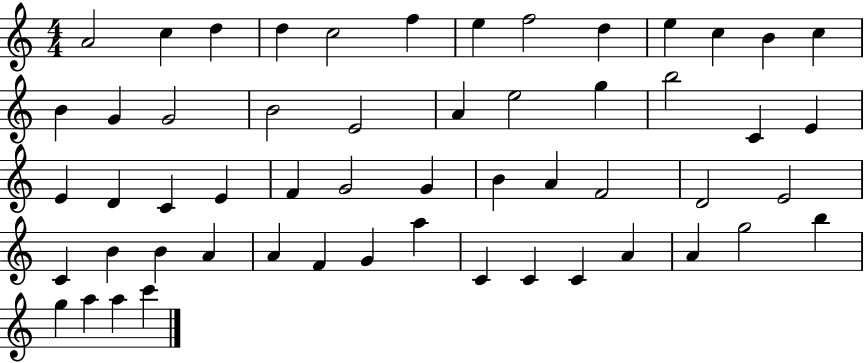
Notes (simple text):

A4/h C5/q D5/q D5/q C5/h F5/q E5/q F5/h D5/q E5/q C5/q B4/q C5/q B4/q G4/q G4/h B4/h E4/h A4/q E5/h G5/q B5/h C4/q E4/q E4/q D4/q C4/q E4/q F4/q G4/h G4/q B4/q A4/q F4/h D4/h E4/h C4/q B4/q B4/q A4/q A4/q F4/q G4/q A5/q C4/q C4/q C4/q A4/q A4/q G5/h B5/q G5/q A5/q A5/q C6/q